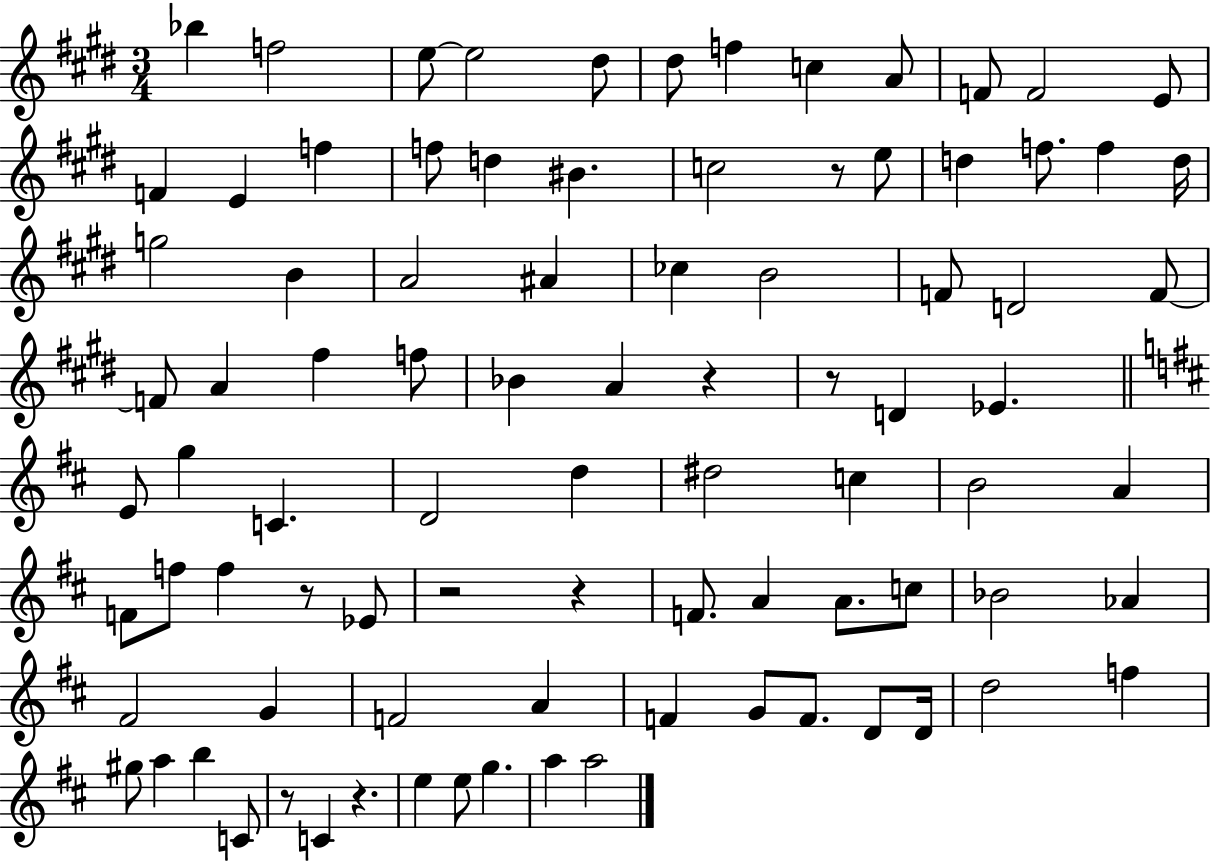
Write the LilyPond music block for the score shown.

{
  \clef treble
  \numericTimeSignature
  \time 3/4
  \key e \major
  bes''4 f''2 | e''8~ e''2 dis''8 | dis''8 f''4 c''4 a'8 | f'8 f'2 e'8 | \break f'4 e'4 f''4 | f''8 d''4 bis'4. | c''2 r8 e''8 | d''4 f''8. f''4 d''16 | \break g''2 b'4 | a'2 ais'4 | ces''4 b'2 | f'8 d'2 f'8~ | \break f'8 a'4 fis''4 f''8 | bes'4 a'4 r4 | r8 d'4 ees'4. | \bar "||" \break \key b \minor e'8 g''4 c'4. | d'2 d''4 | dis''2 c''4 | b'2 a'4 | \break f'8 f''8 f''4 r8 ees'8 | r2 r4 | f'8. a'4 a'8. c''8 | bes'2 aes'4 | \break fis'2 g'4 | f'2 a'4 | f'4 g'8 f'8. d'8 d'16 | d''2 f''4 | \break gis''8 a''4 b''4 c'8 | r8 c'4 r4. | e''4 e''8 g''4. | a''4 a''2 | \break \bar "|."
}